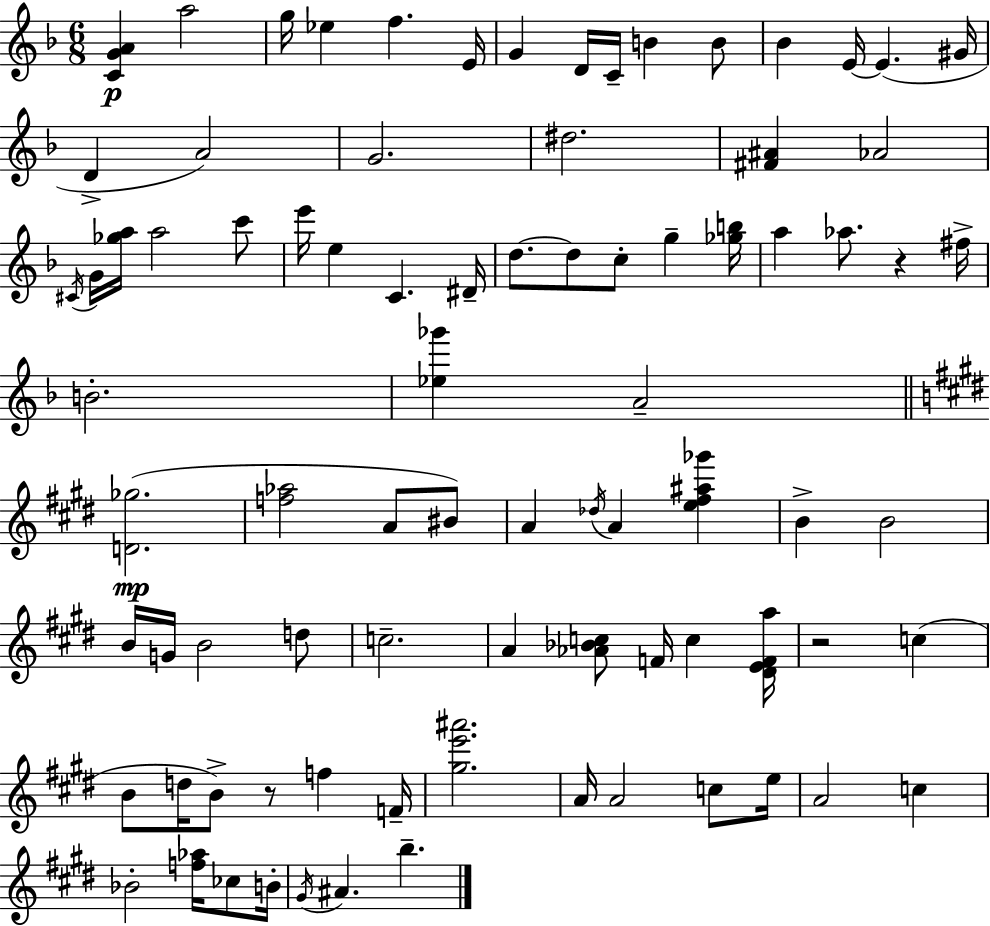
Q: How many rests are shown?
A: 3